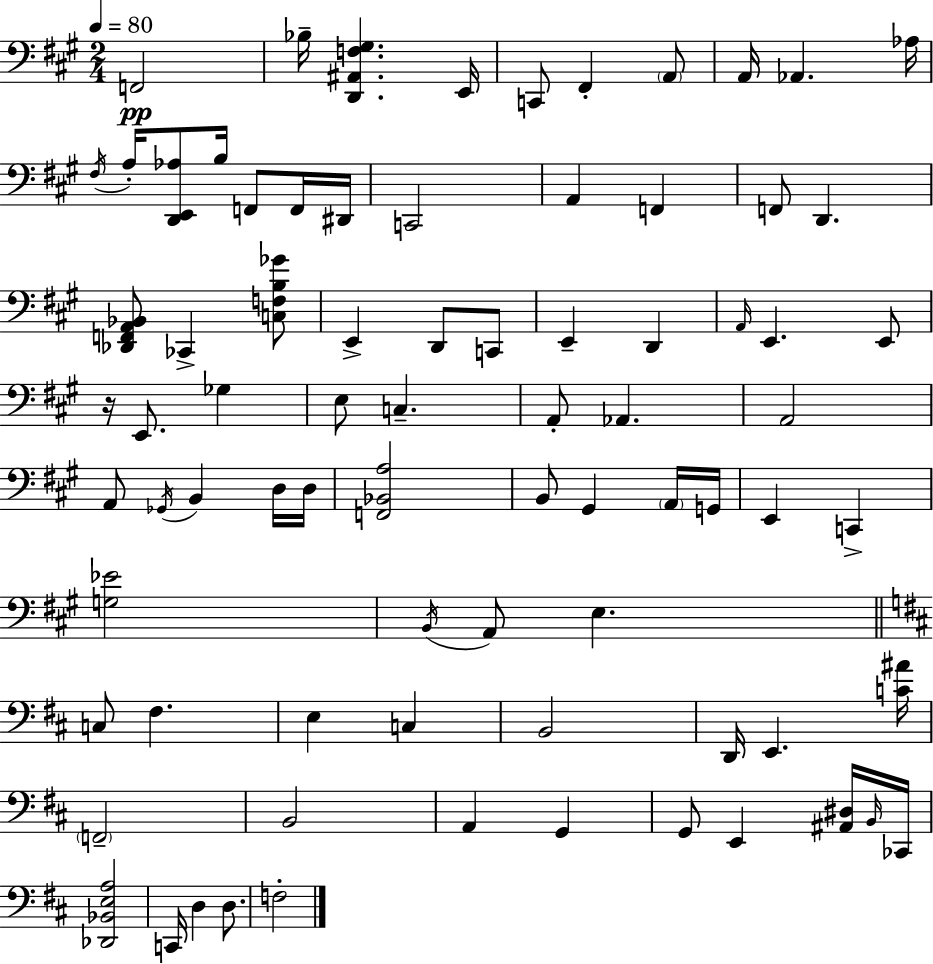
{
  \clef bass
  \numericTimeSignature
  \time 2/4
  \key a \major
  \tempo 4 = 80
  f,2\pp | bes16-- <d, ais, f gis>4. e,16 | c,8 fis,4-. \parenthesize a,8 | a,16 aes,4. aes16 | \break \acciaccatura { fis16 } a16-. <d, e, aes>8 b16 f,8 f,16 dis,16 | c,2 | a,4 f,4 | f,8 d,4. | \break <des, f, a, bes,>8 ces,4-> <c f b ges'>8 | e,4-> d,8 c,8 | e,4-- d,4 | \grace { a,16 } e,4. e,8 | \break r16 e,8. ges4 | e8 c4.-- | a,8-. aes,4. | a,2 | \break a,8 \acciaccatura { ges,16 } b,4 d16 d16 | <f, bes, a>2 | b,8 gis,4 \parenthesize a,16 g,16 | e,4 c,4-> | \break <g ees'>2 | \acciaccatura { b,16 } a,8 e4. | \bar "||" \break \key b \minor c8 fis4. | e4 c4 | b,2 | d,16 e,4. <c' ais'>16 | \break \parenthesize f,2-- | b,2 | a,4 g,4 | g,8 e,4 <ais, dis>16 \grace { b,16 } ces,16 | \break <des, bes, e a>2 | c,16 d4 d8. | f2-. | \bar "|."
}